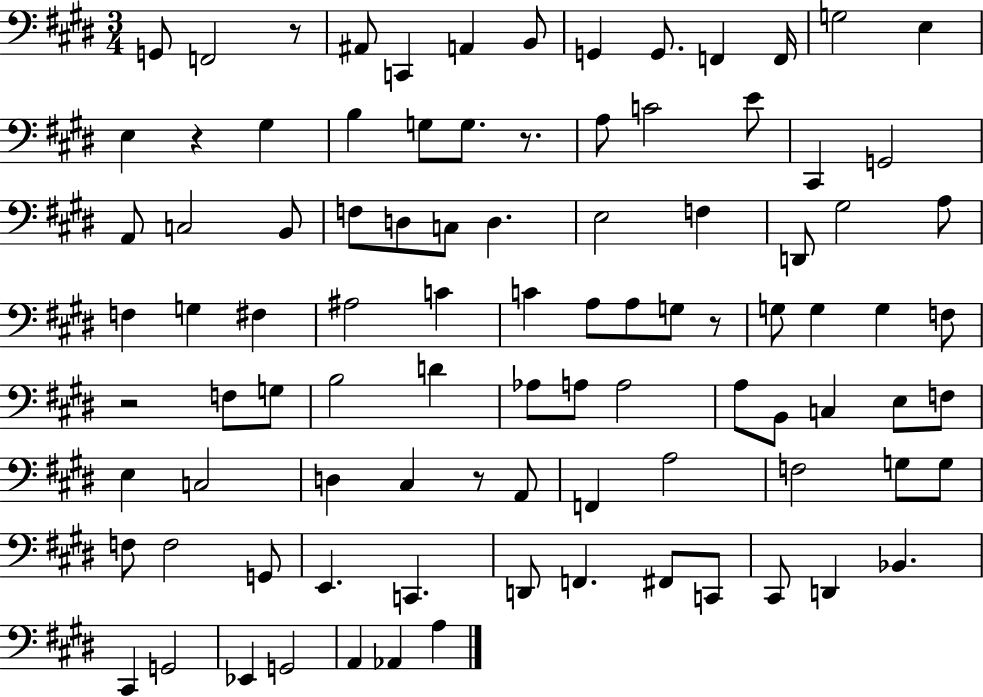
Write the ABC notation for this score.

X:1
T:
M:3/4
L:1/8
K:E clef=bass
=G,, =F,,4 z | ^A,, =C,,2 =A,,2 B,, | =G,,2 =G,,3/2 =F,,2 =F,,/2 | =G,4 E,2 |
E,2 z2 G,2 | B,2 =G, =G,3/2 z3/2 | A, =C4 E | C,,2 =G,,4 |
A,, =C,4 B,, | =F, =D, =C, =D,3 | E,4 =F,2 | =D,, G,4 A, |
=F,2 =G,2 ^F,2 | ^A,4 =C2 | =C2 A, A, =G, z | =G, =G,2 =G,2 =F, |
z4 =F, =G, | B,4 =D2 | _A, =A, =A,4 | A, B,, =C,2 E, =F, |
E,2 =C,4 | =D,2 C,2 z A,, | =F,,2 A,4 | =F,4 =G, =G, |
=F, =F,4 =G,, | E,,3 =C,,3 | =D,, =F,,3 ^F,, =C,, | C,, =D,,2 _B,,3 |
C,,2 =G,,4 | _E,,2 =G,,4 | A,,2 _A,,2 =A,2 |]